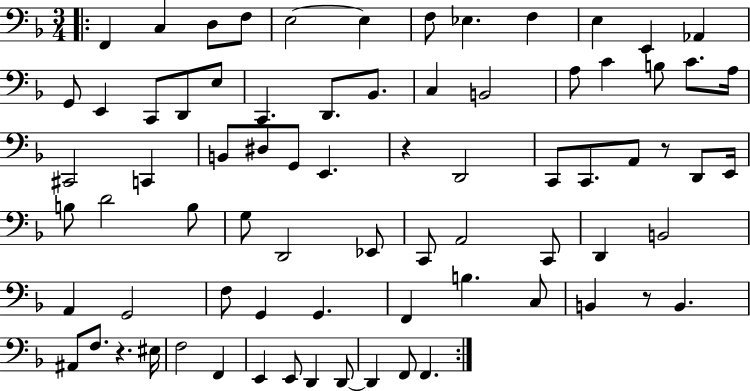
{
  \clef bass
  \numericTimeSignature
  \time 3/4
  \key f \major
  \repeat volta 2 { \bar ".|:" f,4 c4 d8 f8 | e2~ e4 | f8 ees4. f4 | e4 e,4 aes,4 | \break g,8 e,4 c,8 d,8 e8 | c,4. d,8. bes,8. | c4 b,2 | a8 c'4 b8 c'8. a16 | \break cis,2 c,4 | b,8 dis8 g,8 e,4. | r4 d,2 | c,8 c,8. a,8 r8 d,8 e,16 | \break b8 d'2 b8 | g8 d,2 ees,8 | c,8 a,2 c,8 | d,4 b,2 | \break a,4 g,2 | f8 g,4 g,4. | f,4 b4. c8 | b,4 r8 b,4. | \break ais,8 f8. r4. eis16 | f2 f,4 | e,4 e,8 d,4 d,8~ | d,4 f,8 f,4. | \break }
}